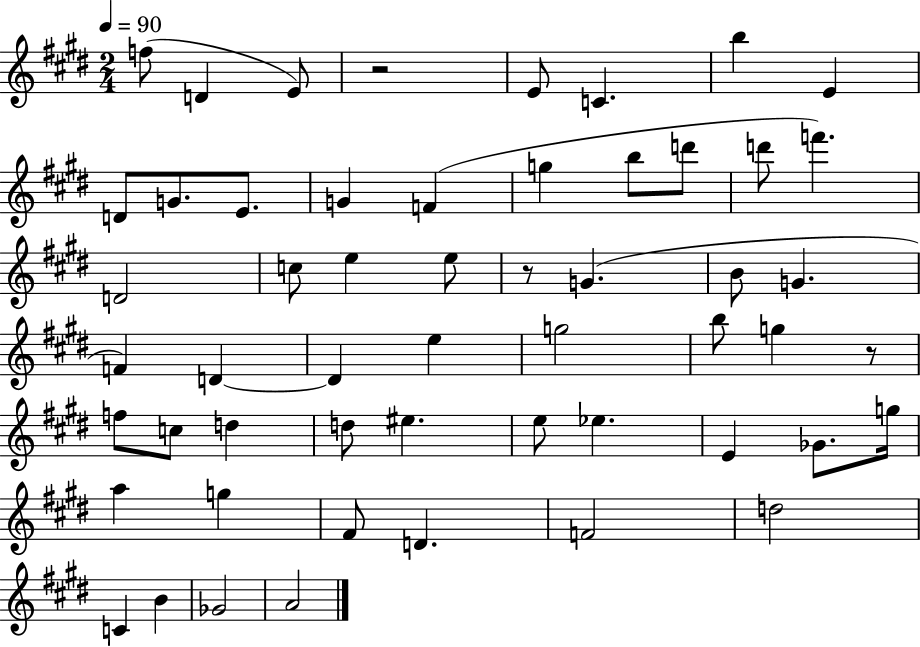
F5/e D4/q E4/e R/h E4/e C4/q. B5/q E4/q D4/e G4/e. E4/e. G4/q F4/q G5/q B5/e D6/e D6/e F6/q. D4/h C5/e E5/q E5/e R/e G4/q. B4/e G4/q. F4/q D4/q D4/q E5/q G5/h B5/e G5/q R/e F5/e C5/e D5/q D5/e E#5/q. E5/e Eb5/q. E4/q Gb4/e. G5/s A5/q G5/q F#4/e D4/q. F4/h D5/h C4/q B4/q Gb4/h A4/h